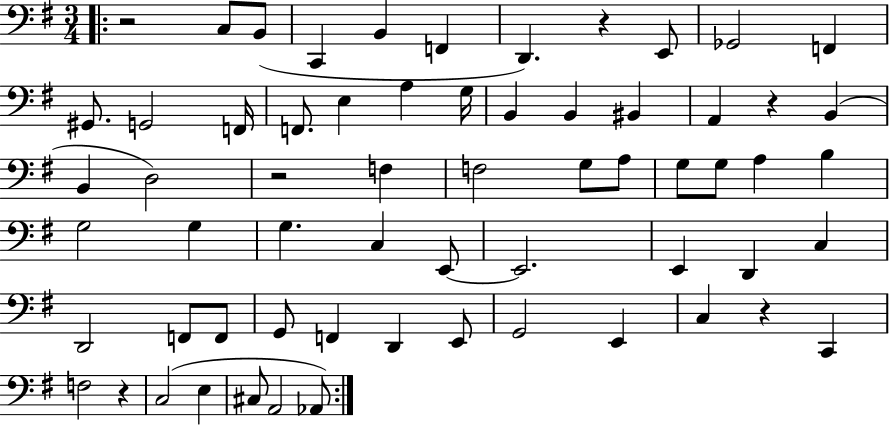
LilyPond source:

{
  \clef bass
  \numericTimeSignature
  \time 3/4
  \key g \major
  \repeat volta 2 { \bar ".|:" r2 c8 b,8( | c,4 b,4 f,4 | d,4.) r4 e,8 | ges,2 f,4 | \break gis,8. g,2 f,16 | f,8. e4 a4 g16 | b,4 b,4 bis,4 | a,4 r4 b,4( | \break b,4 d2) | r2 f4 | f2 g8 a8 | g8 g8 a4 b4 | \break g2 g4 | g4. c4 e,8~ | e,2. | e,4 d,4 c4 | \break d,2 f,8 f,8 | g,8 f,4 d,4 e,8 | g,2 e,4 | c4 r4 c,4 | \break f2 r4 | c2( e4 | cis8 a,2 aes,8) | }
}